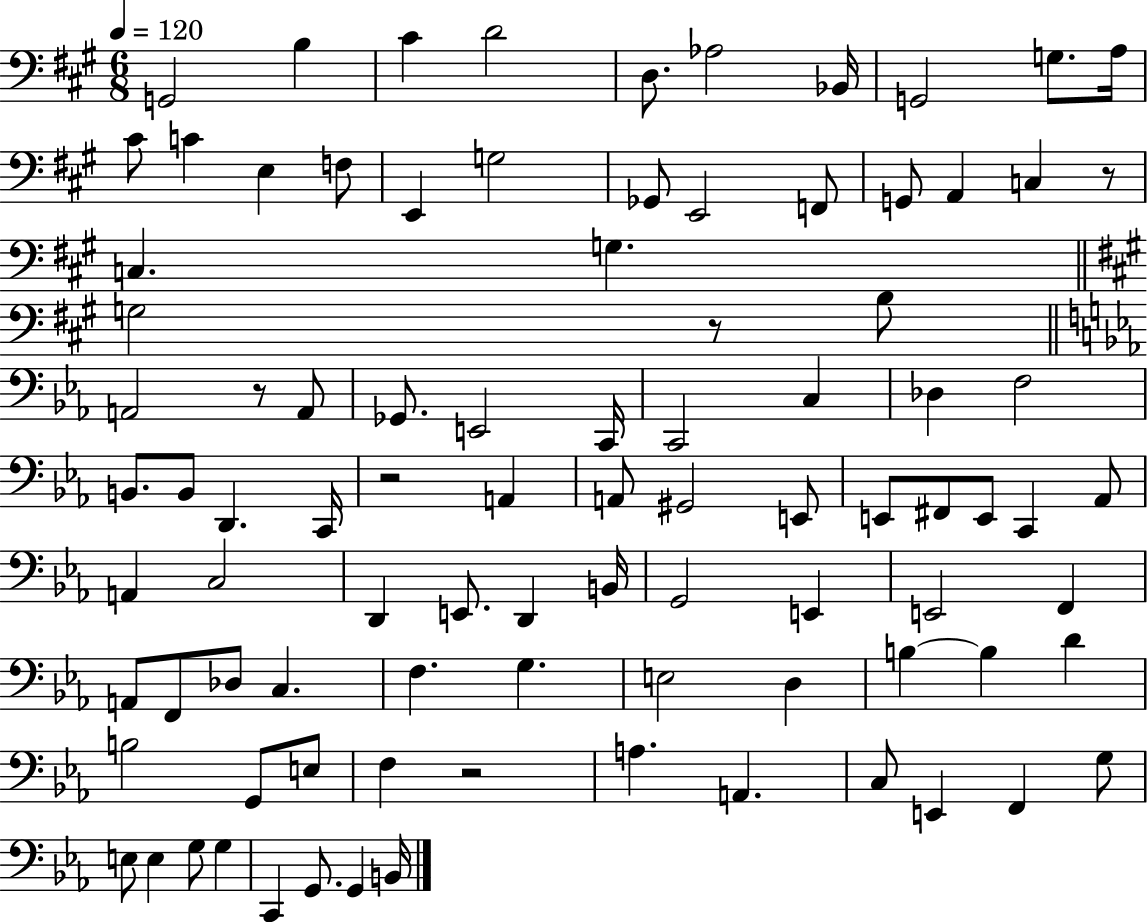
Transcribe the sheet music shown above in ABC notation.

X:1
T:
M:6/8
L:1/8
Q:1/4=120
K:A clef=bass
=G,,4 B,2 | C2 D4 | D,3/2 _A,4 _B,,/2 | =G,,4 =G,3/2 A,/2 |
C =C2 E,2 =F, | E,,2 =G,4 | _G,, E,,4 =F,, | =G,, A,,2 =C,2 z |
=C,3 =G,3 ||
K:A clef=bass
=G,4 z B, ||
K:Eb clef=bass
=A,,4 z =A,, | _G,,3/2 =E,,4 C,,/2 | C,,4 C,2 | _D,2 F,4 |
=B,,3/2 =B,, D,,3 C,,/2 | z4 =A,,2 | =A,, ^G,,4 =E,, | =E,, ^F,, =E,, C,,2 A,, |
=A,,2 C,4 | D,,2 =E,,3/2 D,,2 =B,,/2 | G,,4 =E,,2 | =E,,4 F,,2 |
=A,, F,, _D, C,3 | F,3 G,3 | =E,4 D,2 | =B,2- =B,2 D2 |
=B,4 G,, =E, | F,2 z4 | =A,3 =A,,3 | C, =E,,2 F,,2 G, |
=E, =E,2 G, G,2 | C,,2 G,,3/2 G,,2 =B,,/2 |]